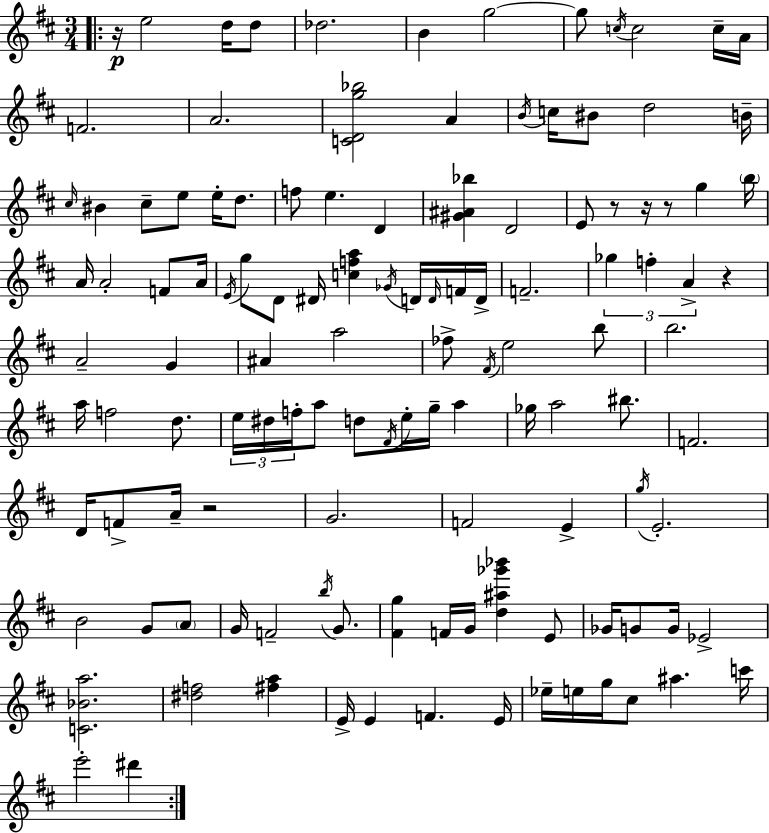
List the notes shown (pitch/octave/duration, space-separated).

R/s E5/h D5/s D5/e Db5/h. B4/q G5/h G5/e {C5/s} C5/h C5/s A4/s F4/h. A4/h. [C4,D4,G5,Bb5]/h A4/q {B4/s} C5/s B#4/e D5/h B4/s {C#5/s} B#4/q C#5/e E5/e E5/s D5/e. F5/e E5/q. D4/q [G#4,A#4,Bb5]/q D4/h E4/e R/e R/s R/e G5/q B5/s A4/s A4/h F4/e A4/s {E4/s} G5/e D4/e D#4/s [C5,F5,A5]/q {Gb4/s} D4/s {D4/s} F4/s D4/s F4/h. 3(Gb5/q F5/q A4/q) R/q A4/h G4/q A#4/q A5/h Fb5/e {F#4/s} E5/h B5/e B5/h. A5/s F5/h D5/e. 3(E5/s D#5/s F5/s) A5/e D5/e {F#4/s} E5/s G5/s A5/q Gb5/s A5/h B#5/e. F4/h. D4/s F4/e A4/s R/h G4/h. F4/h E4/q {G5/s} E4/h. B4/h G4/e A4/e G4/s F4/h {B5/s} G4/e. [F#4,G5]/q F4/s G4/s [D5,A#5,Gb6,Bb6]/q E4/e Gb4/s G4/e G4/s Eb4/h [C4,Bb4,A5]/h. [D#5,F5]/h [F#5,A5]/q E4/s E4/q F4/q. E4/s Eb5/s E5/s G5/s C#5/e A#5/q. C6/s E6/h D#6/q